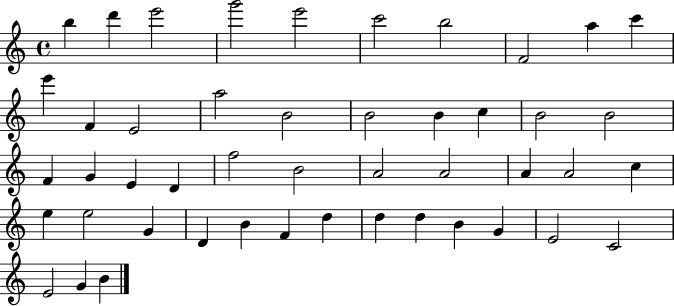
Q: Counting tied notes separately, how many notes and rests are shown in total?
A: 47